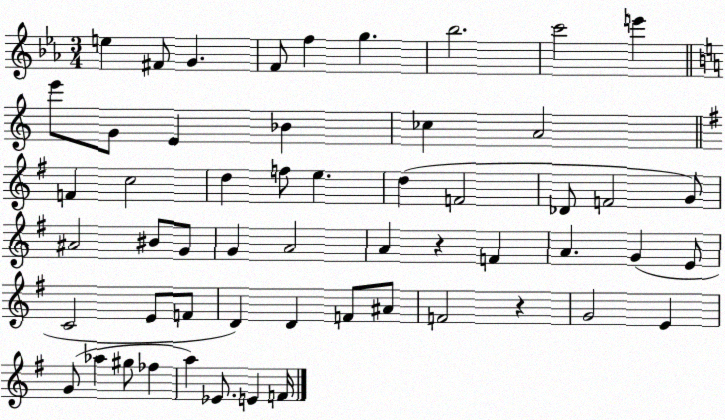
X:1
T:
M:3/4
L:1/8
K:Eb
=e2 ^F G3 | F f2 g3 | b6 | c'4 =e'2 ||
K:C
e' G E2 _B2 | _c2 A4 ||
K:G
=F2 c4 | d2 =f e3 | (d2 =F4 | _D =F4 G) |
^A4 ^B G | G2 A4 | A2 z2 =F2 | A3 (G2 E |
C4 E =F | D2) D2 =F ^A | =F4 z2 | G4 E2 |
(G _a2 ^g _f2 | a2) _E3/2 =E2 =F/2 |]